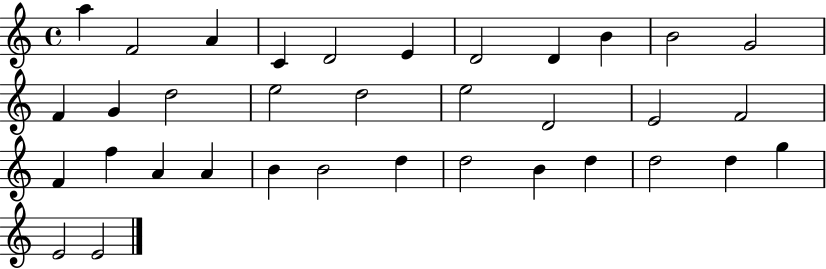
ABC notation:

X:1
T:
M:C
L:1/8
K:C
a2 F4 A2 | C2 D4 E2 | D4 D2 B2 | B4 G4 |
F2 G2 d4 | e4 d4 | e4 D4 | E4 F4 |
F2 f2 A2 A2 | B2 B4 d2 | d4 B2 d2 | d4 d2 g2 |
E4 E4 |]